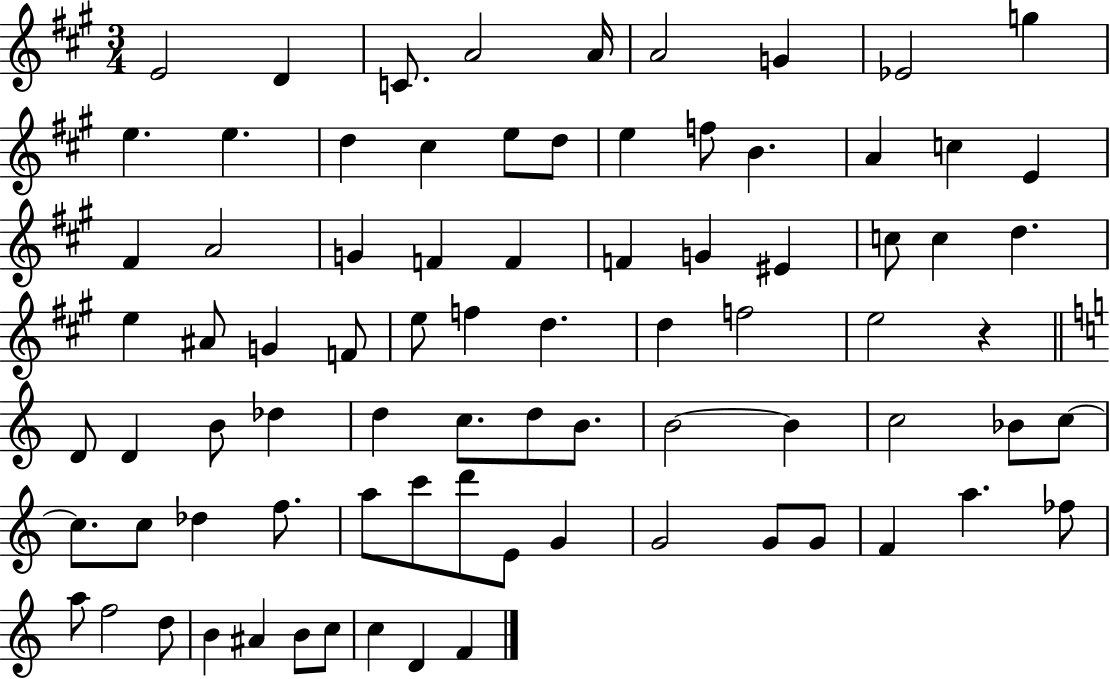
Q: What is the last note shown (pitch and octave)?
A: F4